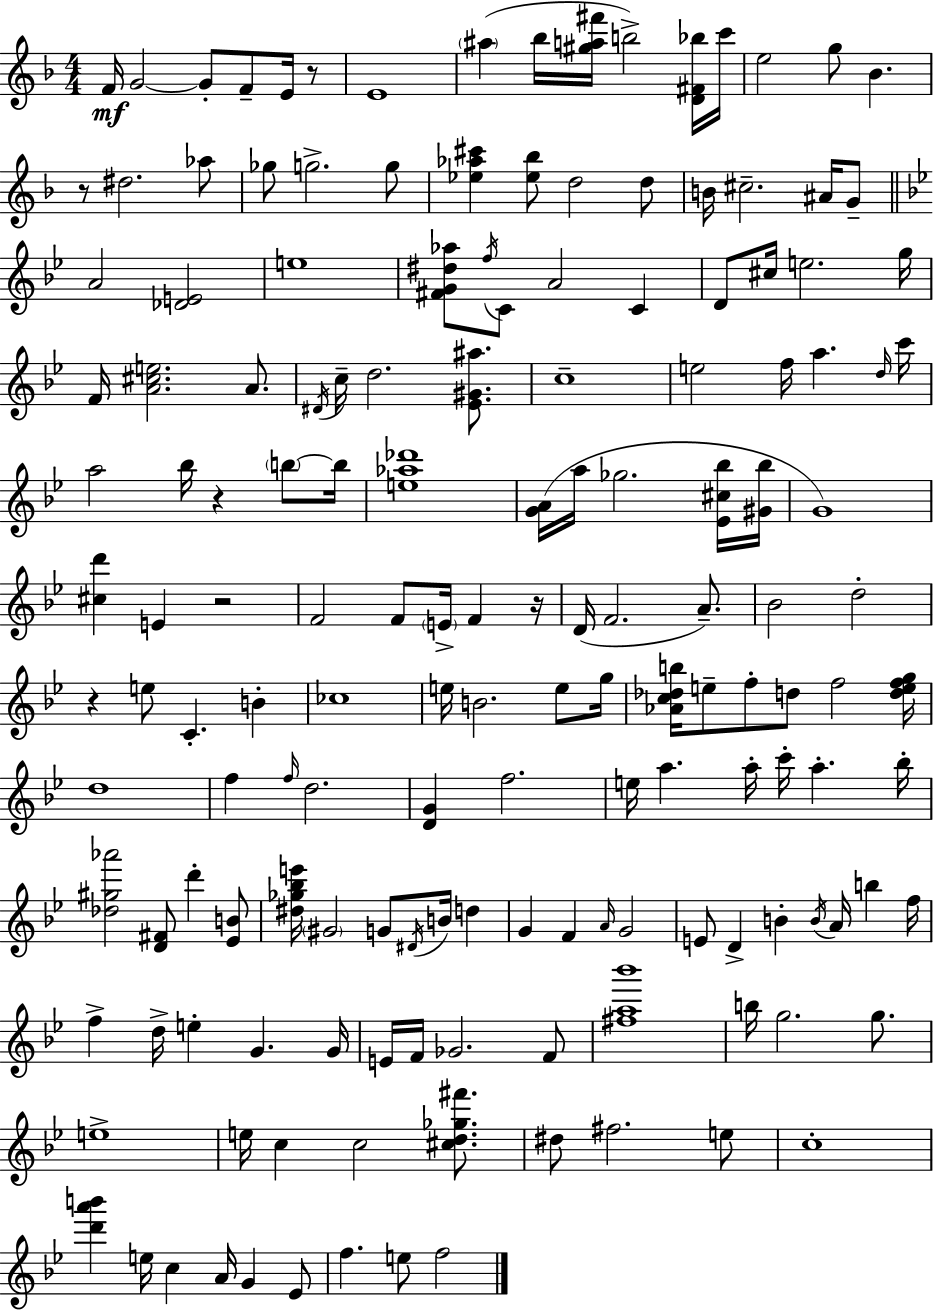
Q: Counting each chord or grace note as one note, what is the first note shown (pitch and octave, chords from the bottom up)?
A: F4